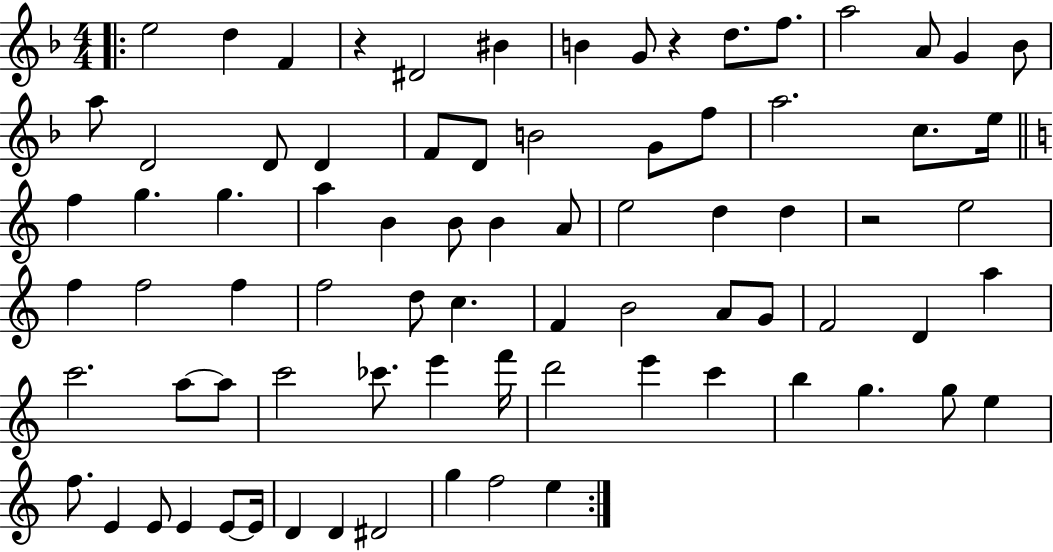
{
  \clef treble
  \numericTimeSignature
  \time 4/4
  \key f \major
  \repeat volta 2 { \bar ".|:" e''2 d''4 f'4 | r4 dis'2 bis'4 | b'4 g'8 r4 d''8. f''8. | a''2 a'8 g'4 bes'8 | \break a''8 d'2 d'8 d'4 | f'8 d'8 b'2 g'8 f''8 | a''2. c''8. e''16 | \bar "||" \break \key c \major f''4 g''4. g''4. | a''4 b'4 b'8 b'4 a'8 | e''2 d''4 d''4 | r2 e''2 | \break f''4 f''2 f''4 | f''2 d''8 c''4. | f'4 b'2 a'8 g'8 | f'2 d'4 a''4 | \break c'''2. a''8~ a''8 | c'''2 ces'''8. e'''4 f'''16 | d'''2 e'''4 c'''4 | b''4 g''4. g''8 e''4 | \break f''8. e'4 e'8 e'4 e'8~ e'16 | d'4 d'4 dis'2 | g''4 f''2 e''4 | }
}